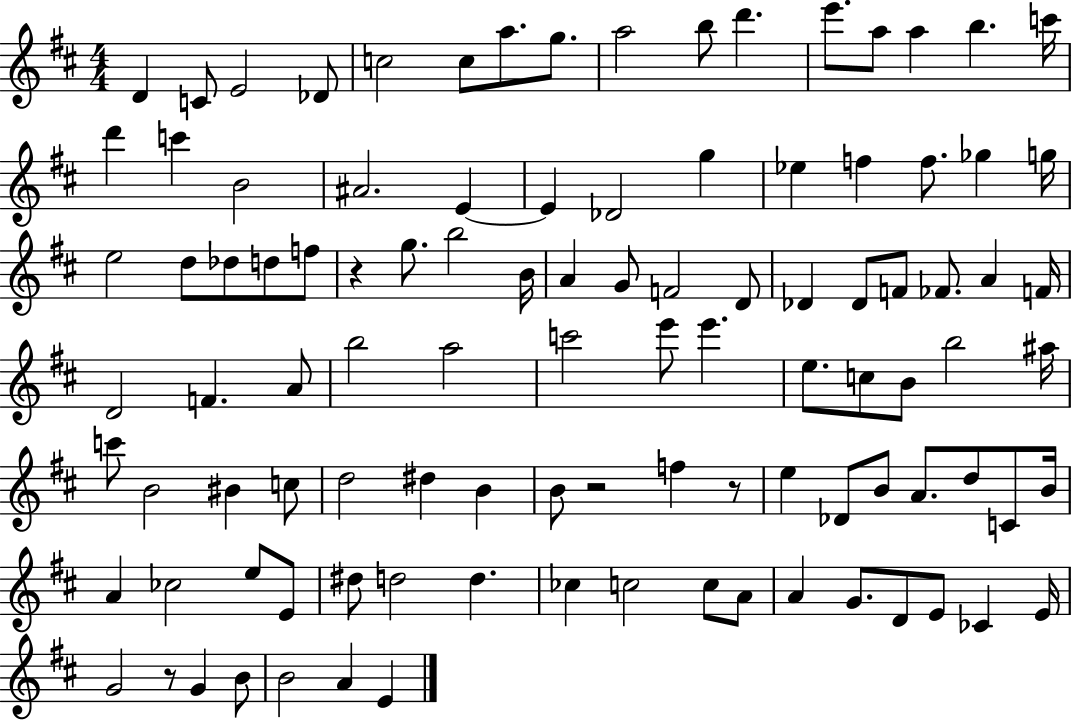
D4/q C4/e E4/h Db4/e C5/h C5/e A5/e. G5/e. A5/h B5/e D6/q. E6/e. A5/e A5/q B5/q. C6/s D6/q C6/q B4/h A#4/h. E4/q E4/q Db4/h G5/q Eb5/q F5/q F5/e. Gb5/q G5/s E5/h D5/e Db5/e D5/e F5/e R/q G5/e. B5/h B4/s A4/q G4/e F4/h D4/e Db4/q Db4/e F4/e Fb4/e. A4/q F4/s D4/h F4/q. A4/e B5/h A5/h C6/h E6/e E6/q. E5/e. C5/e B4/e B5/h A#5/s C6/e B4/h B#4/q C5/e D5/h D#5/q B4/q B4/e R/h F5/q R/e E5/q Db4/e B4/e A4/e. D5/e C4/e B4/s A4/q Cb5/h E5/e E4/e D#5/e D5/h D5/q. Cb5/q C5/h C5/e A4/e A4/q G4/e. D4/e E4/e Cb4/q E4/s G4/h R/e G4/q B4/e B4/h A4/q E4/q